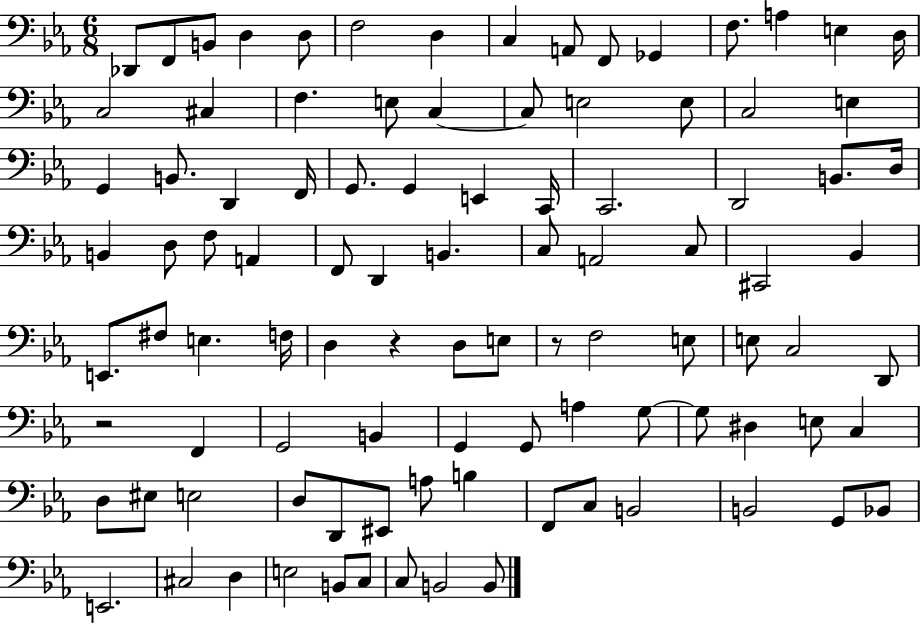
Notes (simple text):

Db2/e F2/e B2/e D3/q D3/e F3/h D3/q C3/q A2/e F2/e Gb2/q F3/e. A3/q E3/q D3/s C3/h C#3/q F3/q. E3/e C3/q C3/e E3/h E3/e C3/h E3/q G2/q B2/e. D2/q F2/s G2/e. G2/q E2/q C2/s C2/h. D2/h B2/e. D3/s B2/q D3/e F3/e A2/q F2/e D2/q B2/q. C3/e A2/h C3/e C#2/h Bb2/q E2/e. F#3/e E3/q. F3/s D3/q R/q D3/e E3/e R/e F3/h E3/e E3/e C3/h D2/e R/h F2/q G2/h B2/q G2/q G2/e A3/q G3/e G3/e D#3/q E3/e C3/q D3/e E#3/e E3/h D3/e D2/e E#2/e A3/e B3/q F2/e C3/e B2/h B2/h G2/e Bb2/e E2/h. C#3/h D3/q E3/h B2/e C3/e C3/e B2/h B2/e